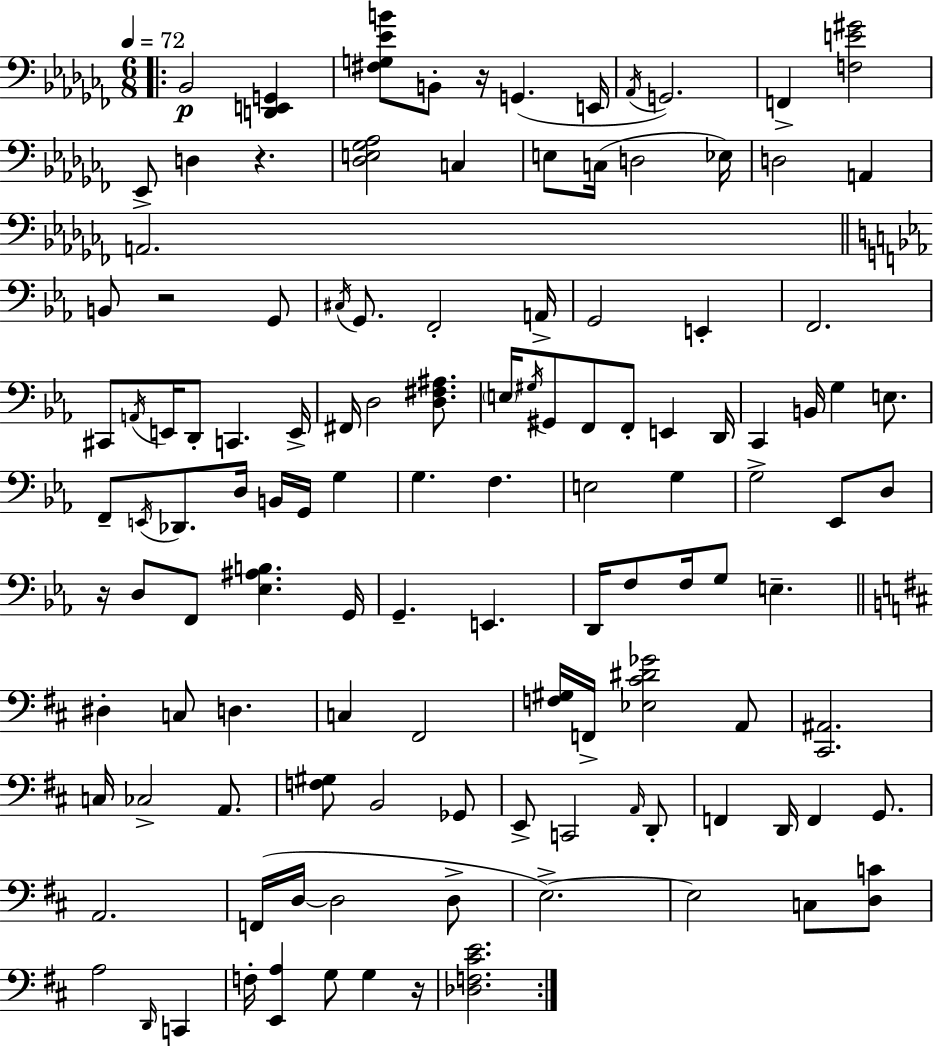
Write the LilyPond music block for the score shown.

{
  \clef bass
  \numericTimeSignature
  \time 6/8
  \key aes \minor
  \tempo 4 = 72
  \repeat volta 2 { \bar ".|:" bes,2\p <d, e, g,>4 | <fis g ees' b'>8 b,8-. r16 g,4.( e,16 | \acciaccatura { aes,16 }) g,2. | f,4-> <f e' gis'>2 | \break ees,8-> d4 r4. | <des e ges aes>2 c4 | e8 c16( d2 ees16) | d2 a,4 | \break a,2. | \bar "||" \break \key ees \major b,8 r2 g,8 | \acciaccatura { cis16 } g,8. f,2-. a,16-> | g,2 e,4-. | f,2. | \break cis,8 \acciaccatura { a,16 } e,16 d,8-. c,4. e,16-> | fis,16 d2 <d fis ais>8. | \parenthesize e16 \acciaccatura { gis16 } gis,8 f,8 f,8-. e,4 d,16 | c,4 b,16 g4 e8. | \break f,8-- \acciaccatura { e,16 } des,8. d16 b,16 g,16 g4 | g4. f4. | e2 g4 | g2-> ees,8 d8 | \break r16 d8 f,8 <ees ais b>4. g,16 | g,4.-- e,4. | d,16 f8 f16 g8 e4.-- | \bar "||" \break \key d \major dis4-. c8 d4. | c4 fis,2 | <f gis>16 f,16-> <ees cis' dis' ges'>2 a,8 | <cis, ais,>2. | \break c16 ces2-> a,8. | <f gis>8 b,2 ges,8 | e,8-> c,2 \grace { a,16 } d,8-. | f,4 d,16 f,4 g,8. | \break a,2. | f,16( d16~ d2 d8-> | e2.->~) | e2 c8 <d c'>8 | \break a2 \grace { d,16 } c,4 | f16-. <e, a>4 g8 g4 r16 | <des f cis' e'>2. | }
}